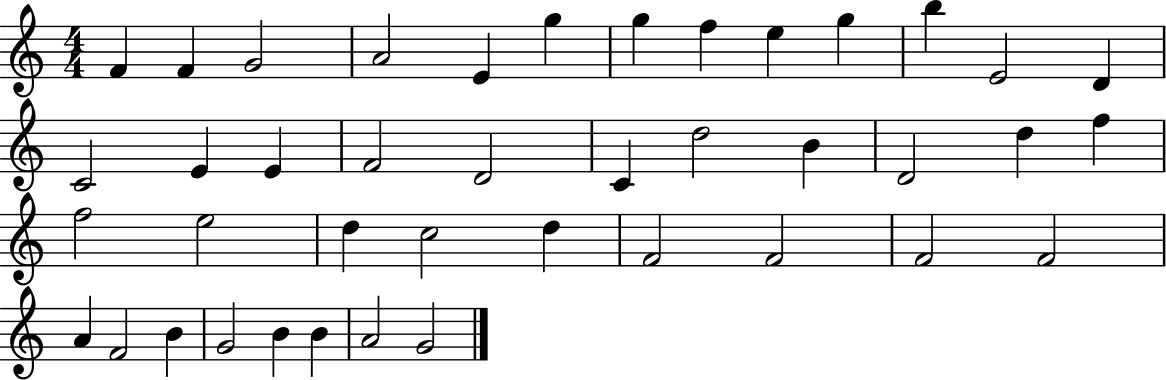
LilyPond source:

{
  \clef treble
  \numericTimeSignature
  \time 4/4
  \key c \major
  f'4 f'4 g'2 | a'2 e'4 g''4 | g''4 f''4 e''4 g''4 | b''4 e'2 d'4 | \break c'2 e'4 e'4 | f'2 d'2 | c'4 d''2 b'4 | d'2 d''4 f''4 | \break f''2 e''2 | d''4 c''2 d''4 | f'2 f'2 | f'2 f'2 | \break a'4 f'2 b'4 | g'2 b'4 b'4 | a'2 g'2 | \bar "|."
}